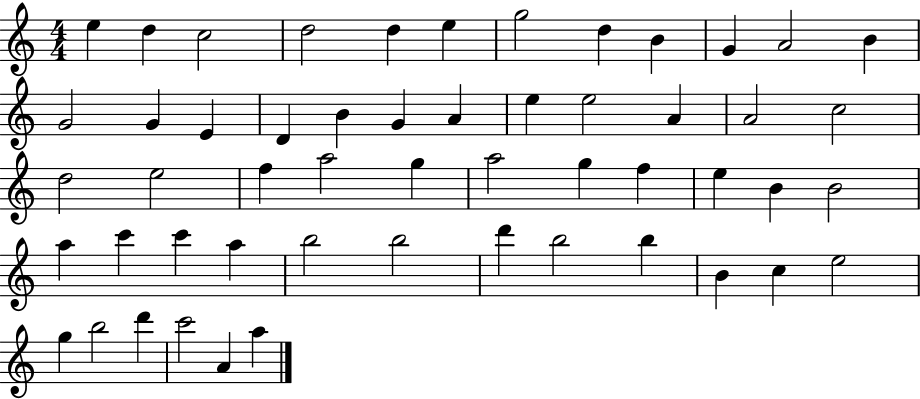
X:1
T:
M:4/4
L:1/8
K:C
e2 d2 c4 | d4 d2 e2 | g4 d2 B2 | G2 A4 B2 |
G4 G2 E2 | D2 B2 G2 A2 | e2 e4 A2 | A4 c4 |
d4 e4 | f2 a4 g2 | a4 g2 f2 | e2 B2 B4 |
a2 c'2 c'2 a2 | b4 b4 | d'2 b4 b2 | B2 c2 e4 |
g2 b4 d'2 | c'4 A2 a2 |]